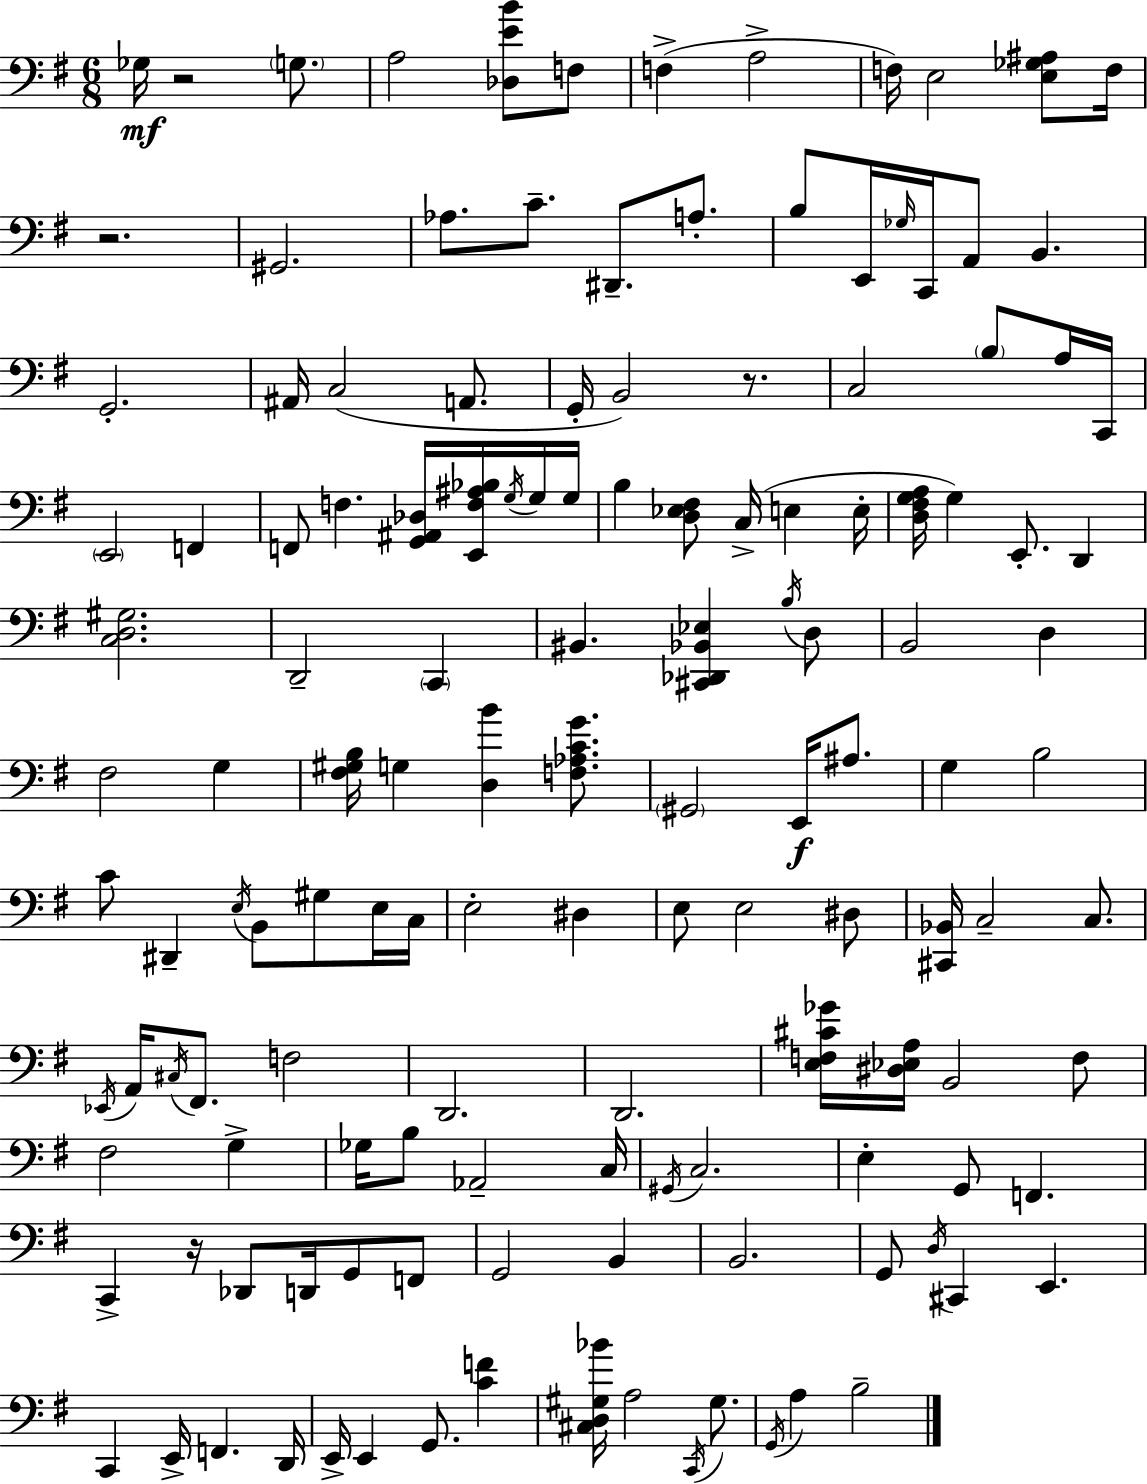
{
  \clef bass
  \numericTimeSignature
  \time 6/8
  \key e \minor
  ges16\mf r2 \parenthesize g8. | a2 <des e' b'>8 f8 | f4->( a2-> | f16) e2 <e ges ais>8 f16 | \break r2. | gis,2. | aes8. c'8.-- dis,8.-- a8.-. | b8 e,16 \grace { ges16 } c,16 a,8 b,4. | \break g,2.-. | ais,16 c2( a,8. | g,16-. b,2) r8. | c2 \parenthesize b8 a16 c,16 | \break \parenthesize e,2 f,4 | f,8 f4. <g, ais, des>16 <e, f ais bes>16 \acciaccatura { g16 } g16 g16 | b4 <d ees fis>8 c16->( e4 e16-. | <d fis g a>16 g4) e,8.-. d,4 | \break <c d gis>2. | d,2-- \parenthesize c,4 | bis,4. <cis, des, bes, ees>4 \acciaccatura { b16 } d8 | b,2 d4 | \break fis2 g4 | <fis gis b>16 g4 <d b'>4 <f aes c' g'>8. | \parenthesize gis,2 e,16\f ais8. | g4 b2 | \break c'8 dis,4-- \acciaccatura { e16 } b,8 gis8 e16 c16 | e2-. dis4 | e8 e2 dis8 | <cis, bes,>16 c2-- c8. | \break \acciaccatura { ees,16 } a,16 \acciaccatura { cis16 } fis,8. f2 | d,2. | d,2. | <e f cis' ges'>16 <dis ees a>16 b,2 f8 | \break fis2 g4-> | ges16 b8 aes,2-- c16 | \acciaccatura { gis,16 } c2. | e4-. g,8 f,4. | \break c,4-> r16 des,8 d,16 g,8 f,8 | g,2 b,4 | b,2. | g,8 \acciaccatura { d16 } cis,4 e,4. | \break c,4 e,16-> f,4. d,16 | e,16-> e,4 g,8. <c' f'>4 | <cis d gis bes'>16 a2 \acciaccatura { c,16 } gis8. | \acciaccatura { g,16 } a4 b2-- | \break \bar "|."
}